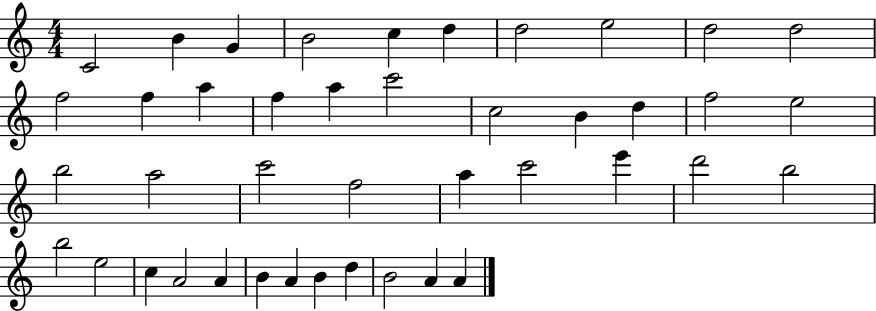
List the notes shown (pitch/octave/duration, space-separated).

C4/h B4/q G4/q B4/h C5/q D5/q D5/h E5/h D5/h D5/h F5/h F5/q A5/q F5/q A5/q C6/h C5/h B4/q D5/q F5/h E5/h B5/h A5/h C6/h F5/h A5/q C6/h E6/q D6/h B5/h B5/h E5/h C5/q A4/h A4/q B4/q A4/q B4/q D5/q B4/h A4/q A4/q